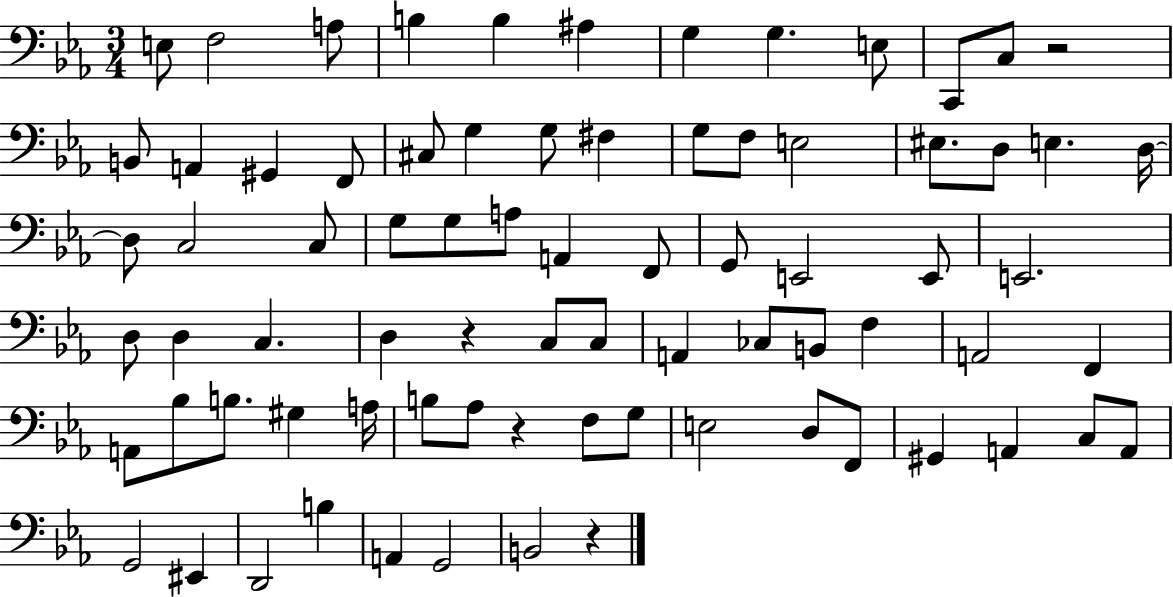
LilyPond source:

{
  \clef bass
  \numericTimeSignature
  \time 3/4
  \key ees \major
  e8 f2 a8 | b4 b4 ais4 | g4 g4. e8 | c,8 c8 r2 | \break b,8 a,4 gis,4 f,8 | cis8 g4 g8 fis4 | g8 f8 e2 | eis8. d8 e4. d16~ | \break d8 c2 c8 | g8 g8 a8 a,4 f,8 | g,8 e,2 e,8 | e,2. | \break d8 d4 c4. | d4 r4 c8 c8 | a,4 ces8 b,8 f4 | a,2 f,4 | \break a,8 bes8 b8. gis4 a16 | b8 aes8 r4 f8 g8 | e2 d8 f,8 | gis,4 a,4 c8 a,8 | \break g,2 eis,4 | d,2 b4 | a,4 g,2 | b,2 r4 | \break \bar "|."
}